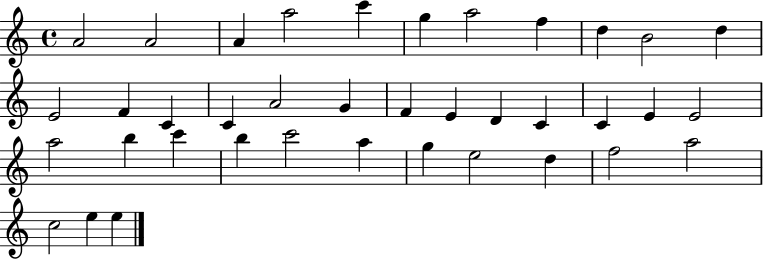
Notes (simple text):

A4/h A4/h A4/q A5/h C6/q G5/q A5/h F5/q D5/q B4/h D5/q E4/h F4/q C4/q C4/q A4/h G4/q F4/q E4/q D4/q C4/q C4/q E4/q E4/h A5/h B5/q C6/q B5/q C6/h A5/q G5/q E5/h D5/q F5/h A5/h C5/h E5/q E5/q